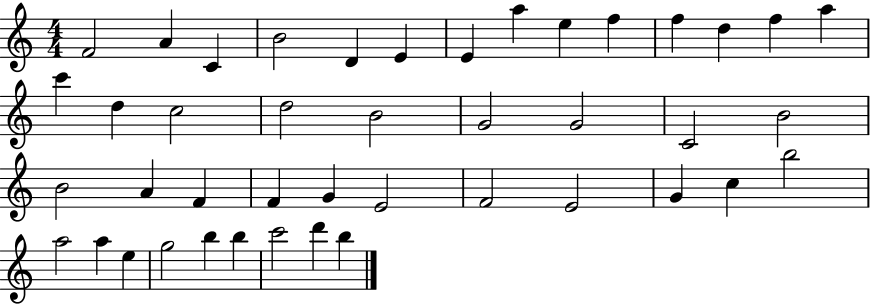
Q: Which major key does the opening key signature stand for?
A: C major